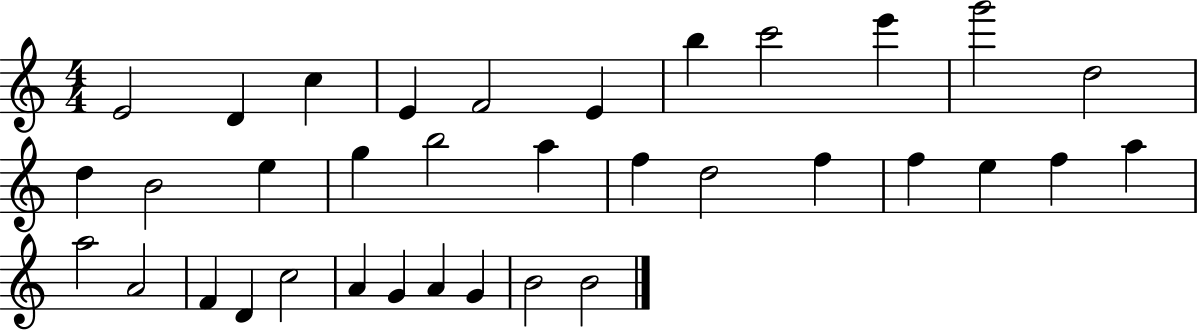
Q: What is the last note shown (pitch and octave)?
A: B4